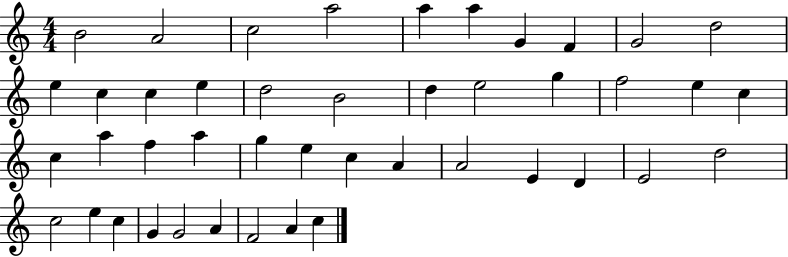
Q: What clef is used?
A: treble